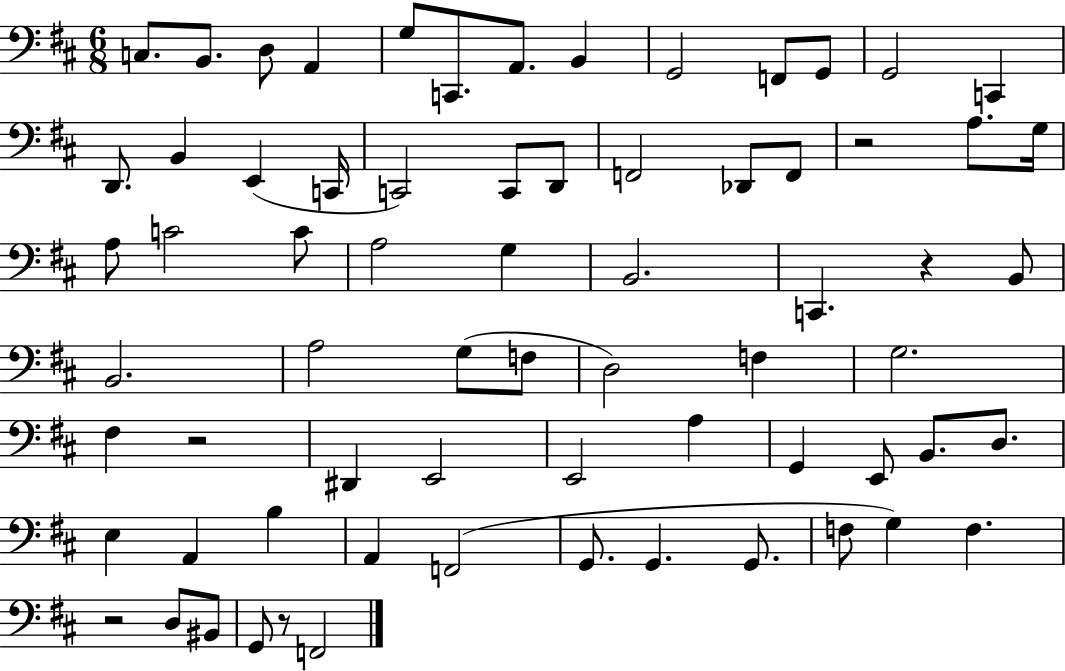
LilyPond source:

{
  \clef bass
  \numericTimeSignature
  \time 6/8
  \key d \major
  c8. b,8. d8 a,4 | g8 c,8. a,8. b,4 | g,2 f,8 g,8 | g,2 c,4 | \break d,8. b,4 e,4( c,16 | c,2) c,8 d,8 | f,2 des,8 f,8 | r2 a8. g16 | \break a8 c'2 c'8 | a2 g4 | b,2. | c,4. r4 b,8 | \break b,2. | a2 g8( f8 | d2) f4 | g2. | \break fis4 r2 | dis,4 e,2 | e,2 a4 | g,4 e,8 b,8. d8. | \break e4 a,4 b4 | a,4 f,2( | g,8. g,4. g,8. | f8 g4) f4. | \break r2 d8 bis,8 | g,8 r8 f,2 | \bar "|."
}